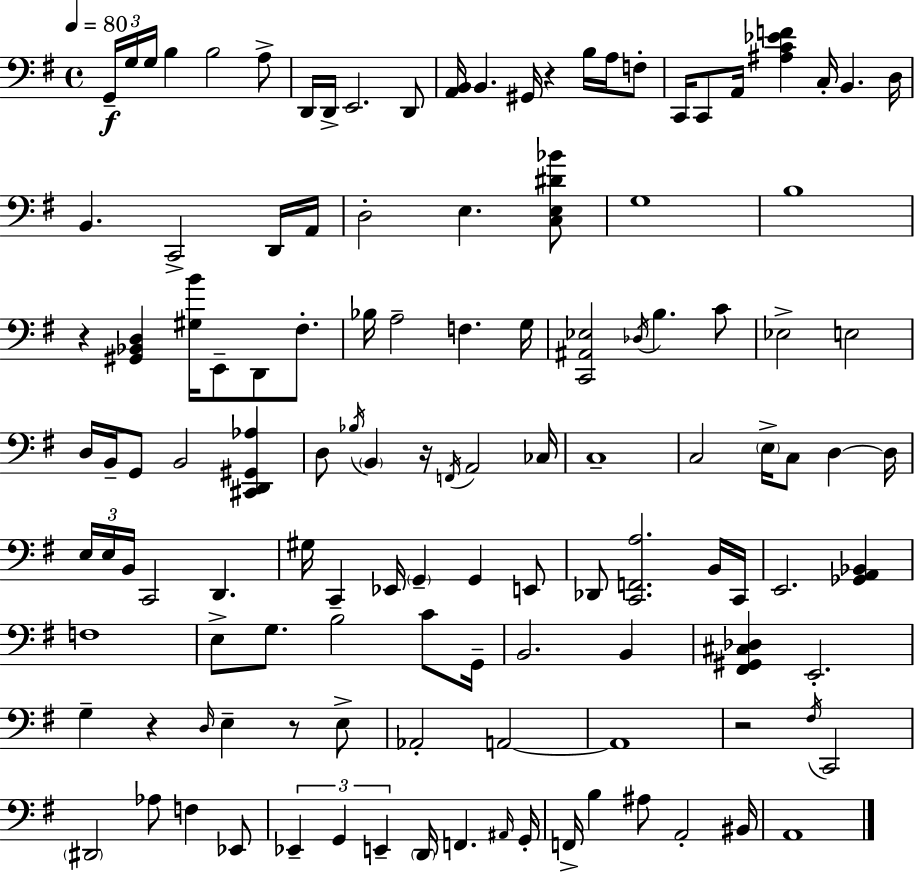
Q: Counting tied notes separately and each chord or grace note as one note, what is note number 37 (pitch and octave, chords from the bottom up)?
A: F#3